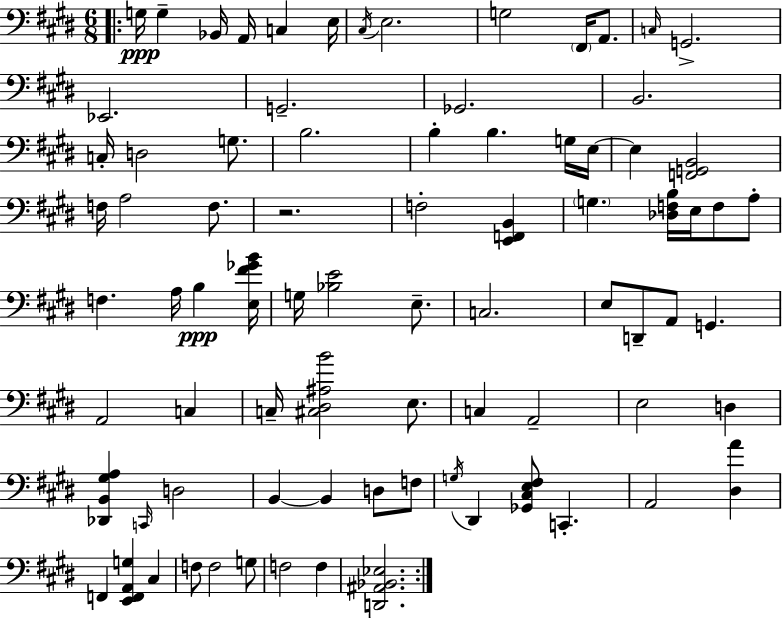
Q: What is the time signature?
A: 6/8